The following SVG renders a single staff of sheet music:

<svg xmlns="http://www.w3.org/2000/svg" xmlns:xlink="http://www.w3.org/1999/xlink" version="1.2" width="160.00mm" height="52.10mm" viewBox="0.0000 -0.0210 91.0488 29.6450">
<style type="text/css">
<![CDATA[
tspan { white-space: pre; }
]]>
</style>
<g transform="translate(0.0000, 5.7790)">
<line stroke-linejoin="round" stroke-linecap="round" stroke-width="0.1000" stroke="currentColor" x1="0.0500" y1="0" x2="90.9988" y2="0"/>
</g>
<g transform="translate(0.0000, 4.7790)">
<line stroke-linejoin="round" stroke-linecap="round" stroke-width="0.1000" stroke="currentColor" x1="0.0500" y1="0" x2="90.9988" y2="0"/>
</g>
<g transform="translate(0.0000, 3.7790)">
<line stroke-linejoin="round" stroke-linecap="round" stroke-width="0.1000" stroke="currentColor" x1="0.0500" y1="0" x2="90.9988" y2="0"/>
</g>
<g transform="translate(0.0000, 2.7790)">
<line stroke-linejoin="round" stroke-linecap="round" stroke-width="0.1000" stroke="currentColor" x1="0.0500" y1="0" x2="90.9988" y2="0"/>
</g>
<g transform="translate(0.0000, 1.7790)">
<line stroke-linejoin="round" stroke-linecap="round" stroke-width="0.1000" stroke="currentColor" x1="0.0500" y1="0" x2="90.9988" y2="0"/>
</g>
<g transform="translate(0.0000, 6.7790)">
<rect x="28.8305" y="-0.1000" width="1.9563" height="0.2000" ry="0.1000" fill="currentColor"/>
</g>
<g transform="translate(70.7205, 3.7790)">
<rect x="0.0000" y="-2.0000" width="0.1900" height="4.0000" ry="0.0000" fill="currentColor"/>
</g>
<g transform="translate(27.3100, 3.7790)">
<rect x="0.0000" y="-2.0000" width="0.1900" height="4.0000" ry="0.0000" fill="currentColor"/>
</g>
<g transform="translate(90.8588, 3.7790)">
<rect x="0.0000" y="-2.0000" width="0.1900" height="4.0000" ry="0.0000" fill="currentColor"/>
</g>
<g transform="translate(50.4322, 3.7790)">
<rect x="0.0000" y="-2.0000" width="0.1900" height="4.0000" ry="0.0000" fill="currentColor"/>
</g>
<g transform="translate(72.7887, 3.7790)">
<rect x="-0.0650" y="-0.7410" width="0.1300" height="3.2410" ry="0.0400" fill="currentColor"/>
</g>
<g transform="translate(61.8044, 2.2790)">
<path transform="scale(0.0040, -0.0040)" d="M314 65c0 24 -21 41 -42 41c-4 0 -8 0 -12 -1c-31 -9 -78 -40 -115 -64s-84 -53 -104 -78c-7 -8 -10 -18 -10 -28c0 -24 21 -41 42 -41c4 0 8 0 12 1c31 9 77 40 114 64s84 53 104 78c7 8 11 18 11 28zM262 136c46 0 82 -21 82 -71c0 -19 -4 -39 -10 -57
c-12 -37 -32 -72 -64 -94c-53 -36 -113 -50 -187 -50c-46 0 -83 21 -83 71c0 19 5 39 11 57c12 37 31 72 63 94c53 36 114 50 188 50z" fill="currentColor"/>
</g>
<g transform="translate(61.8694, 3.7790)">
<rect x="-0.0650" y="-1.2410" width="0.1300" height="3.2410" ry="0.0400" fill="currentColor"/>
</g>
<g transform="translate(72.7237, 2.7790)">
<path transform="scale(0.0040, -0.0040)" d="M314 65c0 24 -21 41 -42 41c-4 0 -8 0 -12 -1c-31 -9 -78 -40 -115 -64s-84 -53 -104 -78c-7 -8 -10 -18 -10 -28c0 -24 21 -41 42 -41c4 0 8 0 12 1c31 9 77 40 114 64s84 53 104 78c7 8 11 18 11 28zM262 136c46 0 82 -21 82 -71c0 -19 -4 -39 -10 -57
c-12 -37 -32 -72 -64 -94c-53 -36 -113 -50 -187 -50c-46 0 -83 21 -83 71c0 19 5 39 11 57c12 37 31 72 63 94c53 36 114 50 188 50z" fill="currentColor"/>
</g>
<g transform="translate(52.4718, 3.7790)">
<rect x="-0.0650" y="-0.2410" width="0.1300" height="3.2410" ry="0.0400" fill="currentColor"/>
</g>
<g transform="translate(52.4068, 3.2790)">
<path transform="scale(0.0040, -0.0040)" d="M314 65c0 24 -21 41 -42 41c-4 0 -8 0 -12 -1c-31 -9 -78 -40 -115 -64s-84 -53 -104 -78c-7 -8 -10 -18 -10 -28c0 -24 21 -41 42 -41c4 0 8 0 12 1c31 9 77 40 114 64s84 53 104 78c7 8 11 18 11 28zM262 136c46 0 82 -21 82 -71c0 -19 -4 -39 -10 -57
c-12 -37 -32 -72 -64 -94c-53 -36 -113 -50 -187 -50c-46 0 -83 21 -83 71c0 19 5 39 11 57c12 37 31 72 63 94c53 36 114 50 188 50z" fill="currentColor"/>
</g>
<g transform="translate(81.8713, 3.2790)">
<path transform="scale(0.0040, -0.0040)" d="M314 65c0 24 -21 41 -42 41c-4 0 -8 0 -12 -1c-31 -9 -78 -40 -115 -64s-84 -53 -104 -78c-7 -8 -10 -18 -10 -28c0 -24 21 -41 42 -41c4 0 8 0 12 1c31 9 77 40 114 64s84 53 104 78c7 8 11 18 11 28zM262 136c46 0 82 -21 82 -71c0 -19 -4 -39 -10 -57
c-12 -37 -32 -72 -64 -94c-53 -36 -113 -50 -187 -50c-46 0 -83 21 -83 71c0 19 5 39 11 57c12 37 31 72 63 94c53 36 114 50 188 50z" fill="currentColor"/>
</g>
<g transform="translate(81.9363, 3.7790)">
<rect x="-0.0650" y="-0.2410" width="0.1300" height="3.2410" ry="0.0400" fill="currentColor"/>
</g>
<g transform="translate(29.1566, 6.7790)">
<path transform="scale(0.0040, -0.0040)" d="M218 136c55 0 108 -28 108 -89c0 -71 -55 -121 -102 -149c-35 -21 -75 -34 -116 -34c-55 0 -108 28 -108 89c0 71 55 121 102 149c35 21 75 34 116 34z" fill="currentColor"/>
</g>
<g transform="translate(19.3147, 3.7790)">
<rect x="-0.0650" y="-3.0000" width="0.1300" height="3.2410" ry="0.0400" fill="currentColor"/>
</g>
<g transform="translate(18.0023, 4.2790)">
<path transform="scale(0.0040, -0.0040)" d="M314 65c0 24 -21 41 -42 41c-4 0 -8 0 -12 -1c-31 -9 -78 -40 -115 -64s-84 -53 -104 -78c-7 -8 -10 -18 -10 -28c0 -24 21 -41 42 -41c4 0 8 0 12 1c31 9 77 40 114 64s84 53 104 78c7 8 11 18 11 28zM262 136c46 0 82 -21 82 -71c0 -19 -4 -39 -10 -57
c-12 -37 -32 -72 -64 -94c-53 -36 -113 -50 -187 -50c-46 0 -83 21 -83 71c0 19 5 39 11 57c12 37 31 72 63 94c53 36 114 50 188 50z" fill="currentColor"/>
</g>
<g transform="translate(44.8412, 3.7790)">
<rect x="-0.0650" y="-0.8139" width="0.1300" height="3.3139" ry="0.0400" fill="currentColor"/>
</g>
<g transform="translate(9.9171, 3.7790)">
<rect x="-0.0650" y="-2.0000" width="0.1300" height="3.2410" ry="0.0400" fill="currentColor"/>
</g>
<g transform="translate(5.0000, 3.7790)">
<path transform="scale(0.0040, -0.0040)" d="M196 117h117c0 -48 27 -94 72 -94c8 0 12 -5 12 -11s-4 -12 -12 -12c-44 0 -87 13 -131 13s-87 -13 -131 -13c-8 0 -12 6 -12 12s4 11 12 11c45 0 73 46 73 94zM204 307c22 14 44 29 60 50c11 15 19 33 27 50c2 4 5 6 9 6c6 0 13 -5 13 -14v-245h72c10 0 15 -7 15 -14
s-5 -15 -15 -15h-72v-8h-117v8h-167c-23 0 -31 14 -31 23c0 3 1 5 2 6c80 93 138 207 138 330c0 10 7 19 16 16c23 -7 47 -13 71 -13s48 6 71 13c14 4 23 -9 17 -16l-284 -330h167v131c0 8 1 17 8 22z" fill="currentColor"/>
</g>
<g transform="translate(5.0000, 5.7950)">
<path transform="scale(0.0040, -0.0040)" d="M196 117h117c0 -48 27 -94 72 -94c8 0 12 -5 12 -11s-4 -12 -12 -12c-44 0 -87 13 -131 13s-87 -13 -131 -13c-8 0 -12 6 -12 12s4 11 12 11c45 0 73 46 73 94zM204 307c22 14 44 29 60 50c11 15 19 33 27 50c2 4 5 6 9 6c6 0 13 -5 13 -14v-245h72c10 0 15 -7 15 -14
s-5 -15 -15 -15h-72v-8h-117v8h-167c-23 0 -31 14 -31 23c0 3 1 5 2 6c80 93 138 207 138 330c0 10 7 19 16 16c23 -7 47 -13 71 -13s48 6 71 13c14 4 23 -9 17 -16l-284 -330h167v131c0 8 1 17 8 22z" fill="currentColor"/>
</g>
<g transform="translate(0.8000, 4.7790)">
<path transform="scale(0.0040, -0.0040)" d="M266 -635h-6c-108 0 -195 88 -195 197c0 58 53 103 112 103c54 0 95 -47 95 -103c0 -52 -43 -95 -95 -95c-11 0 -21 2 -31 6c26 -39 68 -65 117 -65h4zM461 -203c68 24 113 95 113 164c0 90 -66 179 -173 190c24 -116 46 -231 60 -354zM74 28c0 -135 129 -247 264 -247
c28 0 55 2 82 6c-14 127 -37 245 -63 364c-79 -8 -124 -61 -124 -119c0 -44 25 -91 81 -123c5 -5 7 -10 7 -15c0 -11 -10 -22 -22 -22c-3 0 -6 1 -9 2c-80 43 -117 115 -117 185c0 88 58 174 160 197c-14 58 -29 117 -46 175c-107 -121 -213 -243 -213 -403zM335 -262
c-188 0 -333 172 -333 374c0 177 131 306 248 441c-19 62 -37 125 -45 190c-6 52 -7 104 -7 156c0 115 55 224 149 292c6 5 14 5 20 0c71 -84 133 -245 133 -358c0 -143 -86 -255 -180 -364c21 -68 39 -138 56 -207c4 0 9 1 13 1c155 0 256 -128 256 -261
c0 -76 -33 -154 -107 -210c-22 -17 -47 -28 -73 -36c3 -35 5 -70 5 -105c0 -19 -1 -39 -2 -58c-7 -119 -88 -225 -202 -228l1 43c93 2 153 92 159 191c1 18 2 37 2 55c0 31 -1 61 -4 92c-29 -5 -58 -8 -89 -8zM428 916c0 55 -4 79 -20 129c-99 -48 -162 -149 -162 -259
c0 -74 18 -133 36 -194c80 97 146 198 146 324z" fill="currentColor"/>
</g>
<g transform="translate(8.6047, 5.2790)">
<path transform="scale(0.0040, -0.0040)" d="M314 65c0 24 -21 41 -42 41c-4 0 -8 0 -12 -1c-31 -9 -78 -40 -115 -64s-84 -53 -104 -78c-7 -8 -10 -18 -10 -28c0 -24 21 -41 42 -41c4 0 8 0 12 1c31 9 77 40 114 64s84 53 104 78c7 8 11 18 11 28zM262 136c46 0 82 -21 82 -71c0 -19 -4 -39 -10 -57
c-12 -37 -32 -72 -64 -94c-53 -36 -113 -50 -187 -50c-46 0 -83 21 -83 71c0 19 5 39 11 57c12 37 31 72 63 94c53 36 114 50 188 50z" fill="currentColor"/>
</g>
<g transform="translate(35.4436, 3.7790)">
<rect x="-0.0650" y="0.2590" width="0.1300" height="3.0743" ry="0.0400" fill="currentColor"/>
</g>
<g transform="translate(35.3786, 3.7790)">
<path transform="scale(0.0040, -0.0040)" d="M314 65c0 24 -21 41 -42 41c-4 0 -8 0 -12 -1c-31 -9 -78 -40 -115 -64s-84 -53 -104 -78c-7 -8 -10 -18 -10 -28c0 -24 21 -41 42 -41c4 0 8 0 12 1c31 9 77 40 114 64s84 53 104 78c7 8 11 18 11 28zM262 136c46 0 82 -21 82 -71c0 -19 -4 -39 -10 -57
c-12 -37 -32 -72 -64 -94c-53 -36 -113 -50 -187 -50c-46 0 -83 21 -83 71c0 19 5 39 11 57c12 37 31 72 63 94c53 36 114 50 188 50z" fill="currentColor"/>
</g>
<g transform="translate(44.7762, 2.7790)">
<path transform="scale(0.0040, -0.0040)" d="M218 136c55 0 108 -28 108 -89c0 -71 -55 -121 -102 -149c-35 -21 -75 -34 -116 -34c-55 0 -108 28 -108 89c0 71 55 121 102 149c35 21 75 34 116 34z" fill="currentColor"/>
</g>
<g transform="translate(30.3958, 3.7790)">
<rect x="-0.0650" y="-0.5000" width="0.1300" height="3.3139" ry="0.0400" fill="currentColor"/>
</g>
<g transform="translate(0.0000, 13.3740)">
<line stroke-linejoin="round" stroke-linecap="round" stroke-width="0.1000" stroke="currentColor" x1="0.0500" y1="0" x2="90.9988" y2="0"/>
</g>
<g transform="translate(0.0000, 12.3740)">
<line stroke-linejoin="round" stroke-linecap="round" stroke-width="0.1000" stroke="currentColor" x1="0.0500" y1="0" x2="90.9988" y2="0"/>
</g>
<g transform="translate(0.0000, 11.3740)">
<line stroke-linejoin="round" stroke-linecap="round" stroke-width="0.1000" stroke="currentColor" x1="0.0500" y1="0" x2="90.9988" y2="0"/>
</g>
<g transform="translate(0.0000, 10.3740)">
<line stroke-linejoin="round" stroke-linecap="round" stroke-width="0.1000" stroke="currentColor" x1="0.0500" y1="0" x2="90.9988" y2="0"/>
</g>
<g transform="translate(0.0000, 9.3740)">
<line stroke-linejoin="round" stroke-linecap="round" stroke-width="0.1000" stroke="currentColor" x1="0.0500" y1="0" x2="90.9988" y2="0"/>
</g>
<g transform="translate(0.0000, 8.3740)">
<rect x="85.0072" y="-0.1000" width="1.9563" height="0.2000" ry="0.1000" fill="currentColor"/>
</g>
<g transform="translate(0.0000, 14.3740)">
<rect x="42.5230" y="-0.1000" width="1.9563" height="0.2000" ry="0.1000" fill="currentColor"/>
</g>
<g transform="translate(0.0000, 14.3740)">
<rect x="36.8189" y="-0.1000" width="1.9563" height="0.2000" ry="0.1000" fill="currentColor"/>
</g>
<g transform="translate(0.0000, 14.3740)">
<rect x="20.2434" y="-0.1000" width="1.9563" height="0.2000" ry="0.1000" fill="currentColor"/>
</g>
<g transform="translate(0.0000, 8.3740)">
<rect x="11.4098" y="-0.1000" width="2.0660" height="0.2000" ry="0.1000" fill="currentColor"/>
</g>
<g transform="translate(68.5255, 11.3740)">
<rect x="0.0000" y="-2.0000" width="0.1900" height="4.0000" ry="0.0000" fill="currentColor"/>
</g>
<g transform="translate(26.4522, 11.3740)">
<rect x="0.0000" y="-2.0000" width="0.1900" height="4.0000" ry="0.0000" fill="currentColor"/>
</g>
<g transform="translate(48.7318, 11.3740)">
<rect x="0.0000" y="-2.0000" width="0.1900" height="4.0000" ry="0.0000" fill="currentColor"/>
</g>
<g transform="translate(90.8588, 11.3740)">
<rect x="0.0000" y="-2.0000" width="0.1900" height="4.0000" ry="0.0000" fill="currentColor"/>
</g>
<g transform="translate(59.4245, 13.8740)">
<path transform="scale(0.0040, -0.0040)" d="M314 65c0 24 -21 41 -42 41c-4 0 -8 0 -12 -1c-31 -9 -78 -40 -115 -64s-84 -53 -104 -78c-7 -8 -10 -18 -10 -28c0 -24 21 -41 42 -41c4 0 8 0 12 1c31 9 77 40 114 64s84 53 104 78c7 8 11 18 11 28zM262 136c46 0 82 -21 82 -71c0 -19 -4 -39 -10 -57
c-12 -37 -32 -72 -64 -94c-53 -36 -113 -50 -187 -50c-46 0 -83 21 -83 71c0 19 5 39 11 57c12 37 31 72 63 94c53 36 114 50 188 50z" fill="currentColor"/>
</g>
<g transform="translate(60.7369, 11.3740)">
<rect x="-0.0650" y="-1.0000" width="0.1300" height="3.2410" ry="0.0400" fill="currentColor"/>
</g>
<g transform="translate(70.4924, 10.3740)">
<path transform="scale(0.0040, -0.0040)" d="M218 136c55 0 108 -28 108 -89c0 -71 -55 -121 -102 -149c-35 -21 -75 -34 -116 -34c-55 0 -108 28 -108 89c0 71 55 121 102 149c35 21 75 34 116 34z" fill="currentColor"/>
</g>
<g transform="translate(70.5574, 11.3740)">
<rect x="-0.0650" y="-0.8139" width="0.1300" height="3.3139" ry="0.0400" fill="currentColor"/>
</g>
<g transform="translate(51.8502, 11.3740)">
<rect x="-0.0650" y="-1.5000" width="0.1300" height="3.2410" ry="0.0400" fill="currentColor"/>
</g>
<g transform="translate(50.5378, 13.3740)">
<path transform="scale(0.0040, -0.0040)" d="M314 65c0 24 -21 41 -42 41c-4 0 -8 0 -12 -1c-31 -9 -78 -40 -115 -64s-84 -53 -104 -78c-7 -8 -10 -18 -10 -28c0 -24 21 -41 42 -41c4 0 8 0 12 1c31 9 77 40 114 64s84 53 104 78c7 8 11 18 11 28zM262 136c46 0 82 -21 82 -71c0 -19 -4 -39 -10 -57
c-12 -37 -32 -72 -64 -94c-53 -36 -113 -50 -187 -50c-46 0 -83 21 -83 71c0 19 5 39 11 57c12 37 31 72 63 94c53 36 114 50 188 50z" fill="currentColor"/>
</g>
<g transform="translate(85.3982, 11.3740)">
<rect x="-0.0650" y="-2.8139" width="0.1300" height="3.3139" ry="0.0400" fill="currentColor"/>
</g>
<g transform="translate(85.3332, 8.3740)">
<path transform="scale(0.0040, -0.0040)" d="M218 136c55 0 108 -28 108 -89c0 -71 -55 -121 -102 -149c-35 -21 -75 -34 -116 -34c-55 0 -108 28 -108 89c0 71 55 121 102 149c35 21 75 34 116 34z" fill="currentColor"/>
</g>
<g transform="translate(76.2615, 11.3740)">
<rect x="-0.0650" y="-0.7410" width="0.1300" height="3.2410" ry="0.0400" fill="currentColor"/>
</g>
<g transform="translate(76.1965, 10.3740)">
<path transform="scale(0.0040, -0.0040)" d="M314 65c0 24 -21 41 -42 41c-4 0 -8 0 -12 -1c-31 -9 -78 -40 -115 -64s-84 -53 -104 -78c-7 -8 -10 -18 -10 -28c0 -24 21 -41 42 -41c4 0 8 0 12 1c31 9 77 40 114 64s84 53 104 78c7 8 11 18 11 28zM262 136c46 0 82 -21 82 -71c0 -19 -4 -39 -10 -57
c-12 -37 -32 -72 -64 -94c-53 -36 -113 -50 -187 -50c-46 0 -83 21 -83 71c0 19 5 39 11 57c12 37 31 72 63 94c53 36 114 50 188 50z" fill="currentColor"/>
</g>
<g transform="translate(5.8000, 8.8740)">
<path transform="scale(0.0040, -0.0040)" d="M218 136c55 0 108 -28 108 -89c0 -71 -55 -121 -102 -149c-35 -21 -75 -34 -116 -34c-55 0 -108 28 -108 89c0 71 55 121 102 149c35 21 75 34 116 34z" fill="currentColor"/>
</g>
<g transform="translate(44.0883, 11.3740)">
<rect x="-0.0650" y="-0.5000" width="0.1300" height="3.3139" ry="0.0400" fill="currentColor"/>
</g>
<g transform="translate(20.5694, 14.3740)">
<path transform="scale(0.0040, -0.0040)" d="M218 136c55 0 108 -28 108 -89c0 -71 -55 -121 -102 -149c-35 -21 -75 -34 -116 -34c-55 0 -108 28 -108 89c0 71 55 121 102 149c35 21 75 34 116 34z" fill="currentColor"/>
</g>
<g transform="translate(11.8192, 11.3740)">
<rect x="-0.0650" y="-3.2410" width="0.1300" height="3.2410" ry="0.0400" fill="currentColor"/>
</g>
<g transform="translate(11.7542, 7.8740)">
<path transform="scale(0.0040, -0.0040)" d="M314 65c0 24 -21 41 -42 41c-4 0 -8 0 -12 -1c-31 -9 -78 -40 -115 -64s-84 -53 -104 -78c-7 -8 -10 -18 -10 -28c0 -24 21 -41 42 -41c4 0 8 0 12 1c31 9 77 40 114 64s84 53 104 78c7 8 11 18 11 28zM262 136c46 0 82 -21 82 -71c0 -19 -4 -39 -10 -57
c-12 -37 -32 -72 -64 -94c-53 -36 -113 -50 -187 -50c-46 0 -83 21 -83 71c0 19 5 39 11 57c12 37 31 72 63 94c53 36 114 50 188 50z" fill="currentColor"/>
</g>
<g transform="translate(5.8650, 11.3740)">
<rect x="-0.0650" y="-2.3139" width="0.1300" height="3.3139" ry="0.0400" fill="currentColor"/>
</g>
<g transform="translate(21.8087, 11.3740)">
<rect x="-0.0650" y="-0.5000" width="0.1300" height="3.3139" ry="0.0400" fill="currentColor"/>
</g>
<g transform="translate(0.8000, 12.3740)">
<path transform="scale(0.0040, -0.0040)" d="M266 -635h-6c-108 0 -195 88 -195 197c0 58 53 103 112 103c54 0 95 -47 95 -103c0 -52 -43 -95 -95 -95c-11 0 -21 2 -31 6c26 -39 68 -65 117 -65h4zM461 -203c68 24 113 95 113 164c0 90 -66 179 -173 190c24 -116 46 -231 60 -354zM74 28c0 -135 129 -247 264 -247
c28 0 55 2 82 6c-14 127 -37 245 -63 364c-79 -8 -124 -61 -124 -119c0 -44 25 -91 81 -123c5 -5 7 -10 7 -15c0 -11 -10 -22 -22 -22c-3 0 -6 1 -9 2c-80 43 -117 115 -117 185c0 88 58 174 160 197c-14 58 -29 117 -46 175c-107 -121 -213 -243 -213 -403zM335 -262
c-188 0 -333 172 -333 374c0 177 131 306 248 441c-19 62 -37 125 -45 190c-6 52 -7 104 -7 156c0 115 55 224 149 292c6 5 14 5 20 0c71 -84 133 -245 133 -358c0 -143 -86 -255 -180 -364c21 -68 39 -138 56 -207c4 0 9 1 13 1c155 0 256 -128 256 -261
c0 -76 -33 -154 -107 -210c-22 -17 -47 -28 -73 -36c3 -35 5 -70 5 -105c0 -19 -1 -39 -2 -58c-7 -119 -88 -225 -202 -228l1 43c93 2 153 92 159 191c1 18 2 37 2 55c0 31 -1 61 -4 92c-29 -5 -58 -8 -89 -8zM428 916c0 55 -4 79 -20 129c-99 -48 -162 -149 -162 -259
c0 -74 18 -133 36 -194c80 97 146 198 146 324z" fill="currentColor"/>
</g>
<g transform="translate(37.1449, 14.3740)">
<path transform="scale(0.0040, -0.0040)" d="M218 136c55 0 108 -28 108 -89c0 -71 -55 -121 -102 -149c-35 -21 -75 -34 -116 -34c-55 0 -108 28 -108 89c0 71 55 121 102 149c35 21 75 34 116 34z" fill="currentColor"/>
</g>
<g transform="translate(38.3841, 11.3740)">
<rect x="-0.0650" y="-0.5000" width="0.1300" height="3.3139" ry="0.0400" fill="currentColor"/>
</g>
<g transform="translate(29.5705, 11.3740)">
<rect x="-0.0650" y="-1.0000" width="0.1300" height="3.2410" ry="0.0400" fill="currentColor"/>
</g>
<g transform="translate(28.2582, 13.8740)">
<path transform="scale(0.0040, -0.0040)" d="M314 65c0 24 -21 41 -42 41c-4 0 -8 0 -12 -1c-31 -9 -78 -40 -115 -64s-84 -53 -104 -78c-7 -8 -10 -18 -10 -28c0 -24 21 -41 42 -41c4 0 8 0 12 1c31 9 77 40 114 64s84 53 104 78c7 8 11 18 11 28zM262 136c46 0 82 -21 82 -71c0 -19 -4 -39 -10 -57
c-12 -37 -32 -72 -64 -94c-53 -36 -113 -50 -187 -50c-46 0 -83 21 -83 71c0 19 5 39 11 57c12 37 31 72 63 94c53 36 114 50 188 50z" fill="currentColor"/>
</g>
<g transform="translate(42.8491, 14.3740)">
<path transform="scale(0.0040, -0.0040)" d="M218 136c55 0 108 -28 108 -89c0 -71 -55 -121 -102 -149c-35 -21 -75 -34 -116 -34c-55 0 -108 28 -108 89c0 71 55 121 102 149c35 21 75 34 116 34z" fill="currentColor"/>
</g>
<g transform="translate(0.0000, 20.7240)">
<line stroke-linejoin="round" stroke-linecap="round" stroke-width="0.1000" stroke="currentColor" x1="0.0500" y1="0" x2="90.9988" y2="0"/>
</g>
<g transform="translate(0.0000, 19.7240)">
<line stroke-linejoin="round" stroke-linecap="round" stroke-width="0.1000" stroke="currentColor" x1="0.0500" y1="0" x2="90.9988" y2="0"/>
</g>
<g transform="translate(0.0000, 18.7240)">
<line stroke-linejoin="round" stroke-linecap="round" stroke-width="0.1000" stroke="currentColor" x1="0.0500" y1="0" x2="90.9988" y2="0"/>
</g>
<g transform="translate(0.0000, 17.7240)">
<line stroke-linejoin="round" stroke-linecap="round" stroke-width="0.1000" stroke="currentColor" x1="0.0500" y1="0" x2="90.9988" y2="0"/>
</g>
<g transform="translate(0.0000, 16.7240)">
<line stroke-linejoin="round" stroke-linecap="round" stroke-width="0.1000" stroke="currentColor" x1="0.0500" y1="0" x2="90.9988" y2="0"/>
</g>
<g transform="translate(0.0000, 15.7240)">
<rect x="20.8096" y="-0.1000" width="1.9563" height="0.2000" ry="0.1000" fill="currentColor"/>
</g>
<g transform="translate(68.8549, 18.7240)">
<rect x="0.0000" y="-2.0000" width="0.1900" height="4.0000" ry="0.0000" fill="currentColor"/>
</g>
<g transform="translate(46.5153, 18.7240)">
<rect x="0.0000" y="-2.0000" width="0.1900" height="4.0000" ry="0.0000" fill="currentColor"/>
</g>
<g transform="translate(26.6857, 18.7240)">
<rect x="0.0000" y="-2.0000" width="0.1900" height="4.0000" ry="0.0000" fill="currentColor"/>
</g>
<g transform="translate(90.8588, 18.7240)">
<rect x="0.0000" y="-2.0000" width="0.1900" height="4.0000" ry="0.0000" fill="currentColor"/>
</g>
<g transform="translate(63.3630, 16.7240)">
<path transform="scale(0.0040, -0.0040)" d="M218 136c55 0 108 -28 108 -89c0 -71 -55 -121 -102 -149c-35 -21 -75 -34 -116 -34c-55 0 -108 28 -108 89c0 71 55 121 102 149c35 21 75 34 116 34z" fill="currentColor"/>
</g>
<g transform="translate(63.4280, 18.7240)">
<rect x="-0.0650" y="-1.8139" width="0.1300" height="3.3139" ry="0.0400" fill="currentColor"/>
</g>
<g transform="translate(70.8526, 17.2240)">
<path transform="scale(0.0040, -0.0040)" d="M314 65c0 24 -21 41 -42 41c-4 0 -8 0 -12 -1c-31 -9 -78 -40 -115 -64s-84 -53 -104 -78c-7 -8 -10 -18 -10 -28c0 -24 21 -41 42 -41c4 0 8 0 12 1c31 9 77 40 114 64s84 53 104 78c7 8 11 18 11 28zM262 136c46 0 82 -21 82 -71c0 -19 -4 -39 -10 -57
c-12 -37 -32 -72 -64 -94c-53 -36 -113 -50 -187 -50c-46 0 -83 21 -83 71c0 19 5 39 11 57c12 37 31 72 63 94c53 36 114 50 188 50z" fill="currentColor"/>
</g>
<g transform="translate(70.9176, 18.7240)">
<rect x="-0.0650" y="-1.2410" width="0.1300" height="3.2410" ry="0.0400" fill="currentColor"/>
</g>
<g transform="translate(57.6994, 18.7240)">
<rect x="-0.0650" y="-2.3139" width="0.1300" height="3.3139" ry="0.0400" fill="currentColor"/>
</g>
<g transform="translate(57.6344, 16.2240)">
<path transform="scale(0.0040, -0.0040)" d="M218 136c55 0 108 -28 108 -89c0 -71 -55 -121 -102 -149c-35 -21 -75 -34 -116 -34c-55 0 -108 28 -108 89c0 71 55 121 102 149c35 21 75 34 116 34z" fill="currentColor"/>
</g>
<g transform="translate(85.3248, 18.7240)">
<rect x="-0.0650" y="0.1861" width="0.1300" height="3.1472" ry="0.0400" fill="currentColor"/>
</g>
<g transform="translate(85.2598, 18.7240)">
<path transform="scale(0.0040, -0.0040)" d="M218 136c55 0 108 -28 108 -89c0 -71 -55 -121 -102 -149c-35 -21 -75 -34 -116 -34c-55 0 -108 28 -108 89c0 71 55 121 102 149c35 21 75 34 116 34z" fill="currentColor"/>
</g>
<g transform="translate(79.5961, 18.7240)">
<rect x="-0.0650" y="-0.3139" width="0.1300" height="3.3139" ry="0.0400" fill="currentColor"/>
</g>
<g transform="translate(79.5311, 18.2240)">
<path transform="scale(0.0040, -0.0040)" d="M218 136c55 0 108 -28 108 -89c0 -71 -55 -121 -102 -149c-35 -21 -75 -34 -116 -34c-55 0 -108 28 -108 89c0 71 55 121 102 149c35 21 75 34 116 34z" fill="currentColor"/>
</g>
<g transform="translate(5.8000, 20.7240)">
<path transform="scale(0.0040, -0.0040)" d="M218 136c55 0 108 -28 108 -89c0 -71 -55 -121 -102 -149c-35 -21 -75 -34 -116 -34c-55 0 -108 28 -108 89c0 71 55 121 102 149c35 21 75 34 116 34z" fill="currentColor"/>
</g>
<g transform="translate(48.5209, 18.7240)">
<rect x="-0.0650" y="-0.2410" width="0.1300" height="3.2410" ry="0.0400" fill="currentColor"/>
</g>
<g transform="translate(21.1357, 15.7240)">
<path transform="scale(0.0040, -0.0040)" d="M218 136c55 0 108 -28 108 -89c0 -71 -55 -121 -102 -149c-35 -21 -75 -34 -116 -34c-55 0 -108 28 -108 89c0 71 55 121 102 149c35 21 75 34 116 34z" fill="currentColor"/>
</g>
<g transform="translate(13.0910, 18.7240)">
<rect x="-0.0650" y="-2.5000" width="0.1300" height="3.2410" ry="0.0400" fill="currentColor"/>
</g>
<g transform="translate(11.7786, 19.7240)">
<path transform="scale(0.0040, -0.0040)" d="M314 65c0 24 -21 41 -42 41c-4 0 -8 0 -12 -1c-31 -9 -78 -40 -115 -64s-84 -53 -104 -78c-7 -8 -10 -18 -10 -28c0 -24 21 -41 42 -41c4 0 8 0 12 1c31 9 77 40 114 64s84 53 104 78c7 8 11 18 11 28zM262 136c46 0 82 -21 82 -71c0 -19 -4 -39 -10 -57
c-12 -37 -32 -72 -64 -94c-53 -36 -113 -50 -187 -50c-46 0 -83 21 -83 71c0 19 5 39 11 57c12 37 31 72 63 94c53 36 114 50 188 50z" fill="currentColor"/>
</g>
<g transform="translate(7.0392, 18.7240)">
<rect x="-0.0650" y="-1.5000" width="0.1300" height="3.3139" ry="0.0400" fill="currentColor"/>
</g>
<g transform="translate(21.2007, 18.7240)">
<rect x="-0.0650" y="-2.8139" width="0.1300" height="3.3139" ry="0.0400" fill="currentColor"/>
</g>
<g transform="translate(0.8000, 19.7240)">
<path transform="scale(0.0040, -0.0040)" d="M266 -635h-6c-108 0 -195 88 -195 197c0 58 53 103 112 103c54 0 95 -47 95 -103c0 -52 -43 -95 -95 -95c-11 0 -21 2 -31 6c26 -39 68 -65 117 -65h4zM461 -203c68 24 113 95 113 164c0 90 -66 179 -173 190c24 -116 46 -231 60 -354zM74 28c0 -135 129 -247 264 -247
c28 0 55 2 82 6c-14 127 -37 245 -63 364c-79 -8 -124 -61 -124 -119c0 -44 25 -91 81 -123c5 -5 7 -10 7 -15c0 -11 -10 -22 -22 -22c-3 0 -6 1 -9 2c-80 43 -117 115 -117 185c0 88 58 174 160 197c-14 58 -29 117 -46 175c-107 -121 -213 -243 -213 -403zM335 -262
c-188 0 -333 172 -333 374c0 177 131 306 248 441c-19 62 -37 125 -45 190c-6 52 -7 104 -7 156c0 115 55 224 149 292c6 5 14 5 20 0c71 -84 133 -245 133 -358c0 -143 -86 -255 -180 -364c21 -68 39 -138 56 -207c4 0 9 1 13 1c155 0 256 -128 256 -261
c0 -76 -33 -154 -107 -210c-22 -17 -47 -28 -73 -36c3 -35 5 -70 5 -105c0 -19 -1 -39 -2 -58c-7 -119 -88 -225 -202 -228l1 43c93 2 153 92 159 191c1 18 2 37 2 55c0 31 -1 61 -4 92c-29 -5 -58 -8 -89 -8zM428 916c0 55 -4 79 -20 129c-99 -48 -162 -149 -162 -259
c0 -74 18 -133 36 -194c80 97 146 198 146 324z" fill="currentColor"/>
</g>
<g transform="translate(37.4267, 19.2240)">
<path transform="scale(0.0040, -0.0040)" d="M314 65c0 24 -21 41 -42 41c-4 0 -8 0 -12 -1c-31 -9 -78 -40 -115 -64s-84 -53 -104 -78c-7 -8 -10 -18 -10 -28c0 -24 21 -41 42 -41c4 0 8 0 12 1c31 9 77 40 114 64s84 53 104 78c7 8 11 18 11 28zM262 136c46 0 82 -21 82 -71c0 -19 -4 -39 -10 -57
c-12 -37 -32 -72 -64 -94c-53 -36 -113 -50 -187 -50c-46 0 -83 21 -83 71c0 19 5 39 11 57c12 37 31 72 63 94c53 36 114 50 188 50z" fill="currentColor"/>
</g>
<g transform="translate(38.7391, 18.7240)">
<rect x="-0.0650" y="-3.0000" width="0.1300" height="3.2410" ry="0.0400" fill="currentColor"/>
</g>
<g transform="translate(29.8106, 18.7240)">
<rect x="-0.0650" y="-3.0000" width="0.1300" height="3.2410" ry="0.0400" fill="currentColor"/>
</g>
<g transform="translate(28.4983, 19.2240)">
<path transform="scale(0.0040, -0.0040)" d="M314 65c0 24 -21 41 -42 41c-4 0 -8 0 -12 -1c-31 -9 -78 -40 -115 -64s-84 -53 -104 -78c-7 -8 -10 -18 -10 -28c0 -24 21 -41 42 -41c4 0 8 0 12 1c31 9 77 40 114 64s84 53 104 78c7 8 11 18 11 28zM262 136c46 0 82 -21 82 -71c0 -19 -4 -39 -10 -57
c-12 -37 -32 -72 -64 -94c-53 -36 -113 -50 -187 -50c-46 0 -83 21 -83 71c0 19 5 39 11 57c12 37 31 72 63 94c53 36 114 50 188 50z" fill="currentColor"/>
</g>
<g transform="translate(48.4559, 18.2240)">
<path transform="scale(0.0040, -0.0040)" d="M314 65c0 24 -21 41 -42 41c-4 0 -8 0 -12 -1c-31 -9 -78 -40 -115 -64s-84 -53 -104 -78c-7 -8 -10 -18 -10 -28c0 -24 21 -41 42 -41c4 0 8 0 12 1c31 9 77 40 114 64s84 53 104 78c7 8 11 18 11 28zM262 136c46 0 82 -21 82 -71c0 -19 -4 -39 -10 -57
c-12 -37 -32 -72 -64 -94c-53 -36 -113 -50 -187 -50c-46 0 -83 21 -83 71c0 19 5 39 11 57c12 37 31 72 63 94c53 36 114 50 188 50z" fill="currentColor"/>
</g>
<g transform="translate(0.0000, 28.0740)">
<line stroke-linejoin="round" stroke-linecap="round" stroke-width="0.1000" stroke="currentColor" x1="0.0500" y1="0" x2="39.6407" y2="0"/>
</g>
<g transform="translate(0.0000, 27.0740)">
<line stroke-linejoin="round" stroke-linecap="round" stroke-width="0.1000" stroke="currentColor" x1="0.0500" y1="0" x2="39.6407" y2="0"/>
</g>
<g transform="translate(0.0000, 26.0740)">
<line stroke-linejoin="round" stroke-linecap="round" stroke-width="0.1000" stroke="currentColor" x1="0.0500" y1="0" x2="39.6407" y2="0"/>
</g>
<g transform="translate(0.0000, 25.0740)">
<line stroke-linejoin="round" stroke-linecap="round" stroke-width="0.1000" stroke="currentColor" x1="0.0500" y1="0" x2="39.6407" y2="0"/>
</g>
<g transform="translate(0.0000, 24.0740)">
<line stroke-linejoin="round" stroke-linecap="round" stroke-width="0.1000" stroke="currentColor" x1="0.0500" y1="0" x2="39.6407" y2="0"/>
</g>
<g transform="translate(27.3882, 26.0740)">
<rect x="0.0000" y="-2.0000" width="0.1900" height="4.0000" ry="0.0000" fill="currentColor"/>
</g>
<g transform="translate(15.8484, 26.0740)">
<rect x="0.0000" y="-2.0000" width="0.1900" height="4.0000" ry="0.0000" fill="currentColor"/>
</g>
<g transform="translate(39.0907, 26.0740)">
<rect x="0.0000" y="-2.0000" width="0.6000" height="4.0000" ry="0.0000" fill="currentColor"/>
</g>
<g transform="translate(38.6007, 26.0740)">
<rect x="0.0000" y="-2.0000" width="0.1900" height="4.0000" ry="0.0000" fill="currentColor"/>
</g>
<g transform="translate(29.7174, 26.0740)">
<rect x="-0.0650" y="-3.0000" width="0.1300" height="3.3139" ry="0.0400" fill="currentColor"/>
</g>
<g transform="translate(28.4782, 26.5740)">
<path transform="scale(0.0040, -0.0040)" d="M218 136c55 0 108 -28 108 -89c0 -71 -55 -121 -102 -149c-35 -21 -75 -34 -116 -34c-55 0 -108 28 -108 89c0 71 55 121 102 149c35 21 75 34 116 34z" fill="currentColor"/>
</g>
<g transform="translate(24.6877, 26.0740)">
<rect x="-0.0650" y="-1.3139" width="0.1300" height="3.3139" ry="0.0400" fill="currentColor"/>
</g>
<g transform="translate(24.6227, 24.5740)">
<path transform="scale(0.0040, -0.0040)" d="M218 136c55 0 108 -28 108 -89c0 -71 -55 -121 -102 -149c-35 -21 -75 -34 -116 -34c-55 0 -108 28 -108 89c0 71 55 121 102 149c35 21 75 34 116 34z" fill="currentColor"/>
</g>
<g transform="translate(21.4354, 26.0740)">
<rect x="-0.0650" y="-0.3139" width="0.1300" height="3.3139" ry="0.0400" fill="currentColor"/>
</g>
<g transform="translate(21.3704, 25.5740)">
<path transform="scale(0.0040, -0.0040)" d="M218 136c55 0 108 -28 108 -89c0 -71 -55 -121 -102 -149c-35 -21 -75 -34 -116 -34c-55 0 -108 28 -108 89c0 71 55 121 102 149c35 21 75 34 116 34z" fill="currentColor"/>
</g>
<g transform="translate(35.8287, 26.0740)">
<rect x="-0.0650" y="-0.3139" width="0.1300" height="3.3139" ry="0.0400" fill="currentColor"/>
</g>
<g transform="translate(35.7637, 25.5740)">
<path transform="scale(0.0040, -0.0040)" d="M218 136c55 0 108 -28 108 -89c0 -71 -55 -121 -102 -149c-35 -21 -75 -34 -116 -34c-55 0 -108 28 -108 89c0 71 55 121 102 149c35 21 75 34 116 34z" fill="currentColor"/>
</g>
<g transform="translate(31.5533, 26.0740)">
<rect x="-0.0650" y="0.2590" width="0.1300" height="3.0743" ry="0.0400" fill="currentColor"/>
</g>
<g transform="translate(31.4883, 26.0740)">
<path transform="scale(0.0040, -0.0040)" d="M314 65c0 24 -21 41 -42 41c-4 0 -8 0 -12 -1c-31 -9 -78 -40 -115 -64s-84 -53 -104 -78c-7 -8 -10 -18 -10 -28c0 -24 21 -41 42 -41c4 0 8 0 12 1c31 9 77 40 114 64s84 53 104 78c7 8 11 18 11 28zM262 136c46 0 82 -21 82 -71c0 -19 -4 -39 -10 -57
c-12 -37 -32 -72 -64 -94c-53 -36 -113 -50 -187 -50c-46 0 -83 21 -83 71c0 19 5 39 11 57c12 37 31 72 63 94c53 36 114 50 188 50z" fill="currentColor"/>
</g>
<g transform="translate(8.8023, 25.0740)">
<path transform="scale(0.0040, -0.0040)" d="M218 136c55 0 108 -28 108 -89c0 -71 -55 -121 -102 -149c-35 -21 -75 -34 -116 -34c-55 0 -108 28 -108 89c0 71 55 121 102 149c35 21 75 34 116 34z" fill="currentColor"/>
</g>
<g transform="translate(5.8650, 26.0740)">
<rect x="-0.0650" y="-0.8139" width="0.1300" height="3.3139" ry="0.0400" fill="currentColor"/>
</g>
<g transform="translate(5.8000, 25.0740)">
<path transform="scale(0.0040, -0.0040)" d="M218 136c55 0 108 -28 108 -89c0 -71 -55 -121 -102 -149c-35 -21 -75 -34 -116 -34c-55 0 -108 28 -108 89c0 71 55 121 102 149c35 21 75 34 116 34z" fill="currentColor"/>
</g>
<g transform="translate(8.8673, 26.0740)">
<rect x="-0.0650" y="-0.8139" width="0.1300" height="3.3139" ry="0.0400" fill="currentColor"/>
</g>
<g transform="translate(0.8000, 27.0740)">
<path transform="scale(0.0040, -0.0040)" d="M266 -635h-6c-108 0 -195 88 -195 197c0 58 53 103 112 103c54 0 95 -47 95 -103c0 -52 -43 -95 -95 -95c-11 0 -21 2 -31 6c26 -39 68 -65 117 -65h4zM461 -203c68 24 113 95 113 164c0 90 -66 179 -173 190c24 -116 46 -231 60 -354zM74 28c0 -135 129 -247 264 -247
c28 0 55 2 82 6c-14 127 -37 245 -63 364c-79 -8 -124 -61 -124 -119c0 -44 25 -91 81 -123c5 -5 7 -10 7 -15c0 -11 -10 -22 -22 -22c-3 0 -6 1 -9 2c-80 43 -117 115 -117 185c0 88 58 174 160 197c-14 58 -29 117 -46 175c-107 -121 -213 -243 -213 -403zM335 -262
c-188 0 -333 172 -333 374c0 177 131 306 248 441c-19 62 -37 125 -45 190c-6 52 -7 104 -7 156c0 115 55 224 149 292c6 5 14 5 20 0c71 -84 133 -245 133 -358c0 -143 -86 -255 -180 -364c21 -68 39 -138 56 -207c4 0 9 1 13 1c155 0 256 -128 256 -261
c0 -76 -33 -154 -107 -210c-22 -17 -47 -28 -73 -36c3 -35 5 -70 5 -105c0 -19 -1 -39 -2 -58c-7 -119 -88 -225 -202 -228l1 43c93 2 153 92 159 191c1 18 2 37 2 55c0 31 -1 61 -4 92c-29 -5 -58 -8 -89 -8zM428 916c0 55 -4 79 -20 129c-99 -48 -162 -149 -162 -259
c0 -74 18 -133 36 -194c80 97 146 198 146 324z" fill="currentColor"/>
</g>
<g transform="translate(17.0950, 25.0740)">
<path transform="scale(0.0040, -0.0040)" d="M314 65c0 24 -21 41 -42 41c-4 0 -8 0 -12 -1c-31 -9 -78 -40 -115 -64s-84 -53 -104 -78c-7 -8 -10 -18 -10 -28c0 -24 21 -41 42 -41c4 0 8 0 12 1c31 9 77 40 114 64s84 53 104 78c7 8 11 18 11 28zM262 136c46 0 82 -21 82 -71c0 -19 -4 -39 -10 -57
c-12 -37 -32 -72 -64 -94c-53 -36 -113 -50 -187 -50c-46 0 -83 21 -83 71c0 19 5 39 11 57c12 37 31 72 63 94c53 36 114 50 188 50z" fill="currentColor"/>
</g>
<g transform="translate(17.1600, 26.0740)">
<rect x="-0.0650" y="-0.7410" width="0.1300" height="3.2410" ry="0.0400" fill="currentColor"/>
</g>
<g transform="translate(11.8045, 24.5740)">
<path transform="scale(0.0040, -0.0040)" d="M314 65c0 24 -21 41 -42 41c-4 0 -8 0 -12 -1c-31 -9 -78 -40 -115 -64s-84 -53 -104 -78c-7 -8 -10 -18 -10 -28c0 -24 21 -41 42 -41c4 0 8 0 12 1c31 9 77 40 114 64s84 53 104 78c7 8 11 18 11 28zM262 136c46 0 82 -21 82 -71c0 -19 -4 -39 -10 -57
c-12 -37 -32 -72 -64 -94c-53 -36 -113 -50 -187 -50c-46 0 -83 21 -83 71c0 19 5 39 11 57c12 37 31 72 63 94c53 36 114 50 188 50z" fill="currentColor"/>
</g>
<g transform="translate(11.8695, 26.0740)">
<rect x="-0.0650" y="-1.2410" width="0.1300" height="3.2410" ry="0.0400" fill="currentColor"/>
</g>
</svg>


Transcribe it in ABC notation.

X:1
T:
M:4/4
L:1/8
K:C
F4 A4 | C2 B4 d2 | c4 e4 | d4 c4 |
g2 b4 C2 | D4 C2 C2 | E4 D4 | d2 d4 a2 |
E2 G4 a2 | A4 A4 | c4 g2 f2 | e4 c2 B2 |
d2 d2 e4 | d4 c2 e2 | A2 B4 c2 |]